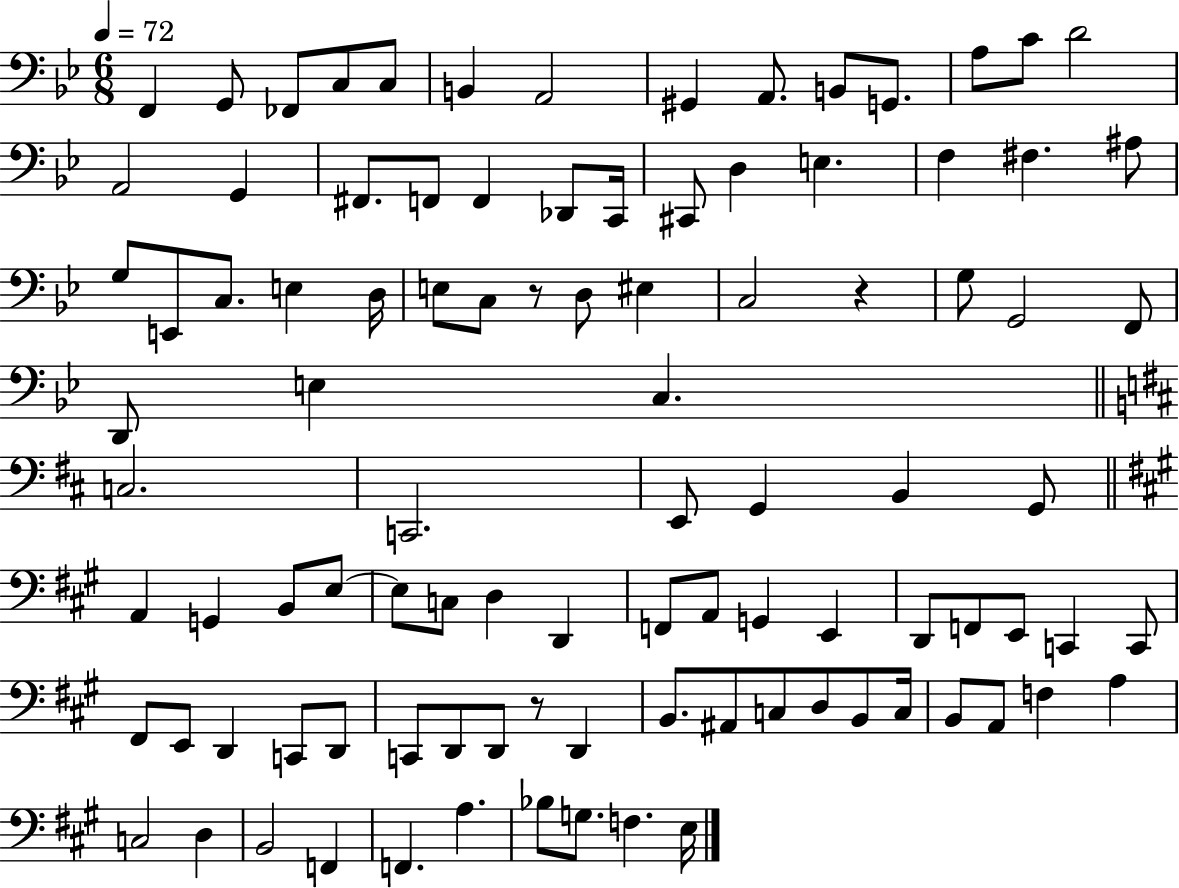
{
  \clef bass
  \numericTimeSignature
  \time 6/8
  \key bes \major
  \tempo 4 = 72
  f,4 g,8 fes,8 c8 c8 | b,4 a,2 | gis,4 a,8. b,8 g,8. | a8 c'8 d'2 | \break a,2 g,4 | fis,8. f,8 f,4 des,8 c,16 | cis,8 d4 e4. | f4 fis4. ais8 | \break g8 e,8 c8. e4 d16 | e8 c8 r8 d8 eis4 | c2 r4 | g8 g,2 f,8 | \break d,8 e4 c4. | \bar "||" \break \key b \minor c2. | c,2. | e,8 g,4 b,4 g,8 | \bar "||" \break \key a \major a,4 g,4 b,8 e8~ | e8 c8 d4 d,4 | f,8 a,8 g,4 e,4 | d,8 f,8 e,8 c,4 c,8 | \break fis,8 e,8 d,4 c,8 d,8 | c,8 d,8 d,8 r8 d,4 | b,8. ais,8 c8 d8 b,8 c16 | b,8 a,8 f4 a4 | \break c2 d4 | b,2 f,4 | f,4. a4. | bes8 g8. f4. e16 | \break \bar "|."
}